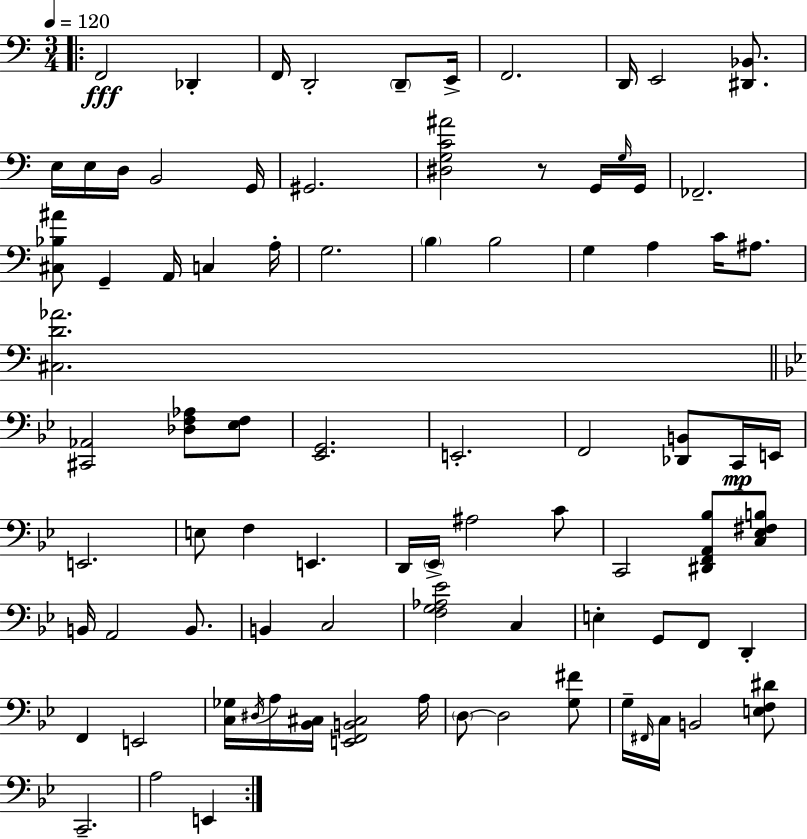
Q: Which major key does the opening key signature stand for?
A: C major